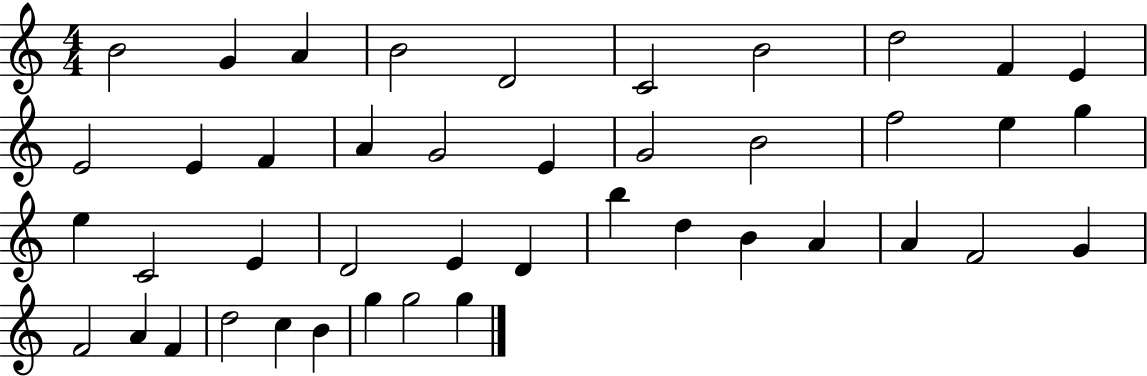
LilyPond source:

{
  \clef treble
  \numericTimeSignature
  \time 4/4
  \key c \major
  b'2 g'4 a'4 | b'2 d'2 | c'2 b'2 | d''2 f'4 e'4 | \break e'2 e'4 f'4 | a'4 g'2 e'4 | g'2 b'2 | f''2 e''4 g''4 | \break e''4 c'2 e'4 | d'2 e'4 d'4 | b''4 d''4 b'4 a'4 | a'4 f'2 g'4 | \break f'2 a'4 f'4 | d''2 c''4 b'4 | g''4 g''2 g''4 | \bar "|."
}